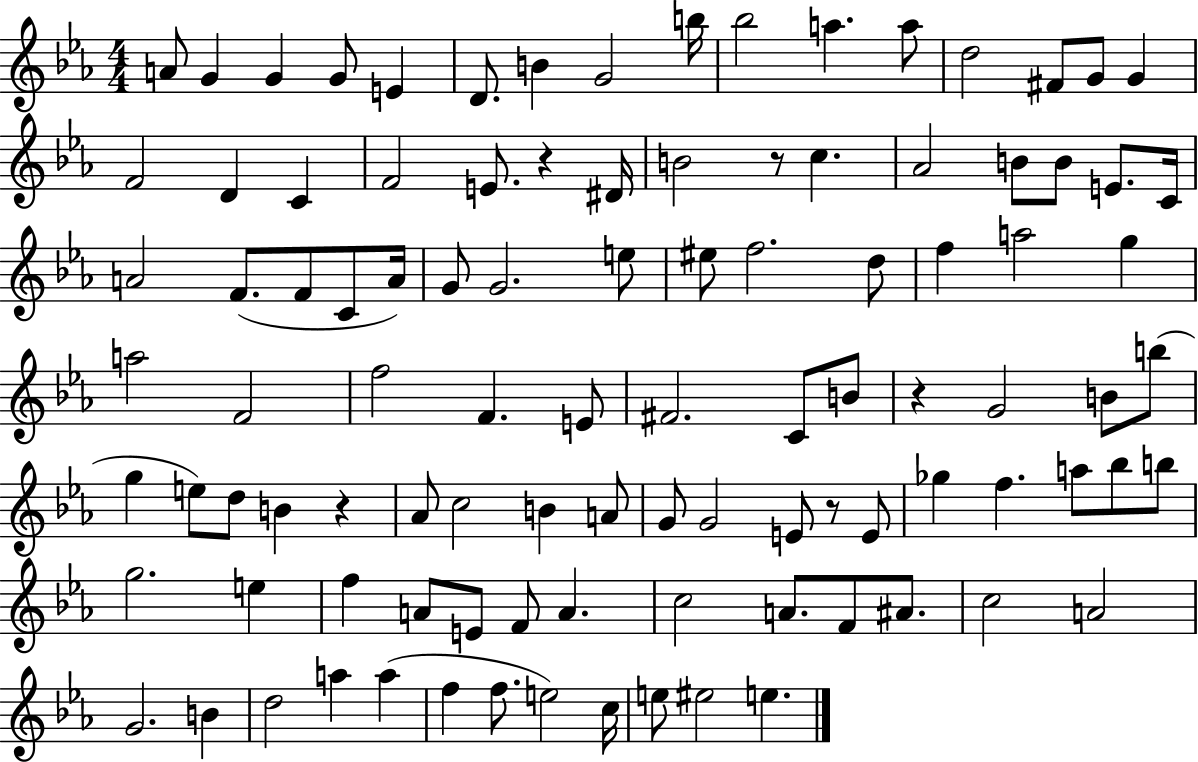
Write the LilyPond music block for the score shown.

{
  \clef treble
  \numericTimeSignature
  \time 4/4
  \key ees \major
  a'8 g'4 g'4 g'8 e'4 | d'8. b'4 g'2 b''16 | bes''2 a''4. a''8 | d''2 fis'8 g'8 g'4 | \break f'2 d'4 c'4 | f'2 e'8. r4 dis'16 | b'2 r8 c''4. | aes'2 b'8 b'8 e'8. c'16 | \break a'2 f'8.( f'8 c'8 a'16) | g'8 g'2. e''8 | eis''8 f''2. d''8 | f''4 a''2 g''4 | \break a''2 f'2 | f''2 f'4. e'8 | fis'2. c'8 b'8 | r4 g'2 b'8 b''8( | \break g''4 e''8) d''8 b'4 r4 | aes'8 c''2 b'4 a'8 | g'8 g'2 e'8 r8 e'8 | ges''4 f''4. a''8 bes''8 b''8 | \break g''2. e''4 | f''4 a'8 e'8 f'8 a'4. | c''2 a'8. f'8 ais'8. | c''2 a'2 | \break g'2. b'4 | d''2 a''4 a''4( | f''4 f''8. e''2) c''16 | e''8 eis''2 e''4. | \break \bar "|."
}